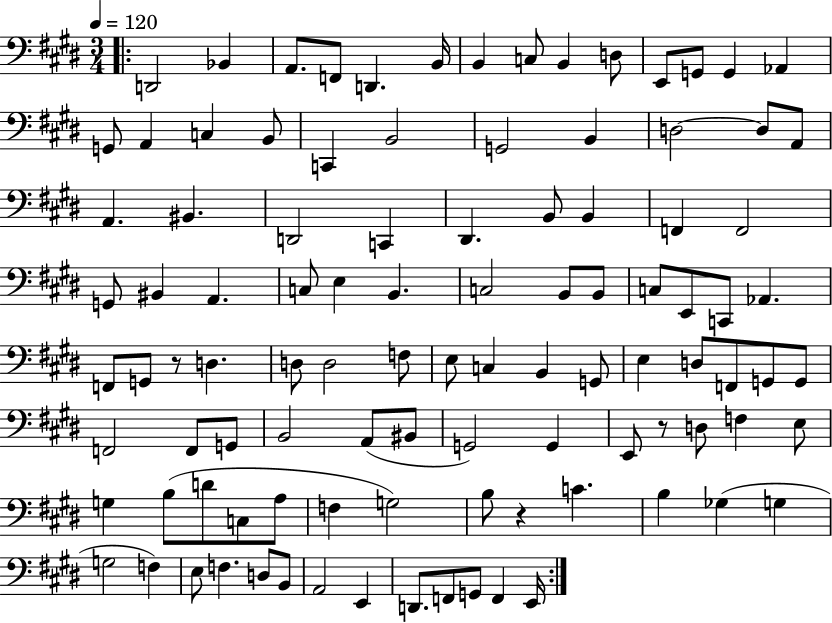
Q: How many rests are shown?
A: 3